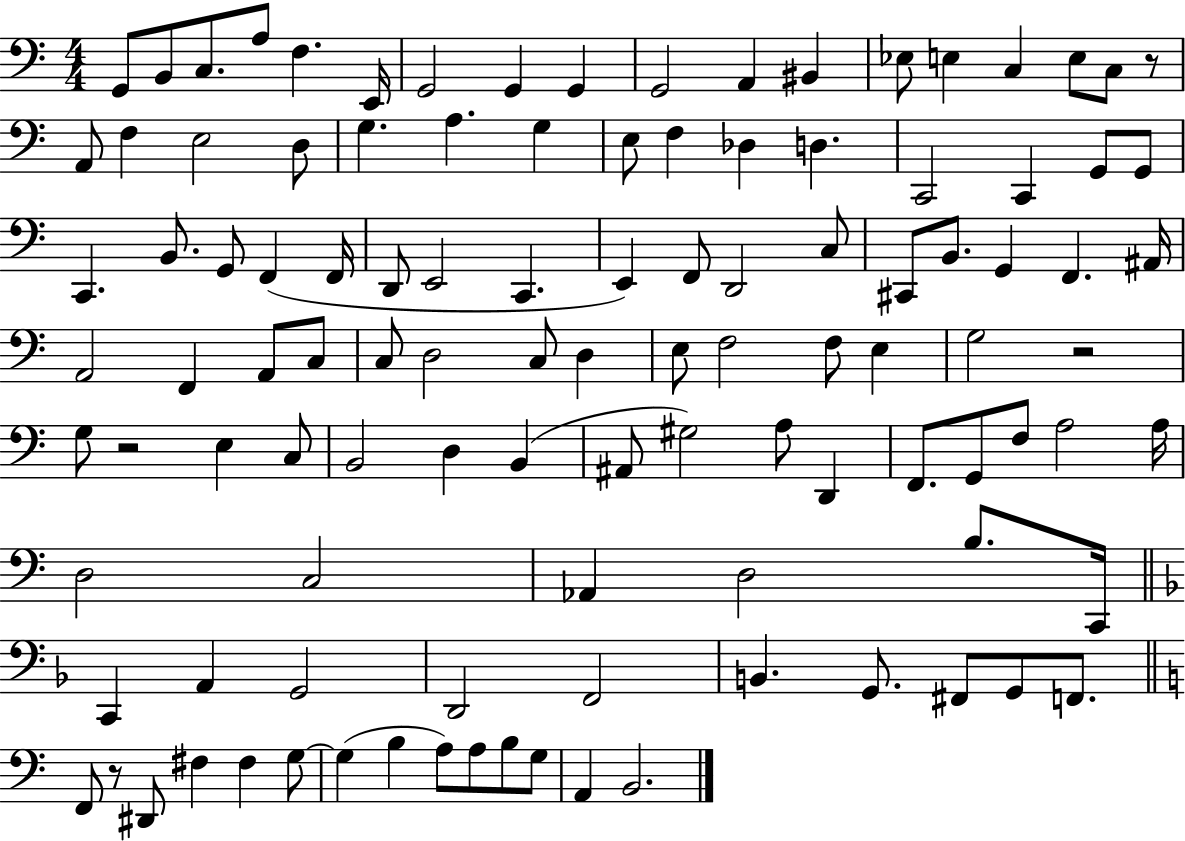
G2/e B2/e C3/e. A3/e F3/q. E2/s G2/h G2/q G2/q G2/h A2/q B#2/q Eb3/e E3/q C3/q E3/e C3/e R/e A2/e F3/q E3/h D3/e G3/q. A3/q. G3/q E3/e F3/q Db3/q D3/q. C2/h C2/q G2/e G2/e C2/q. B2/e. G2/e F2/q F2/s D2/e E2/h C2/q. E2/q F2/e D2/h C3/e C#2/e B2/e. G2/q F2/q. A#2/s A2/h F2/q A2/e C3/e C3/e D3/h C3/e D3/q E3/e F3/h F3/e E3/q G3/h R/h G3/e R/h E3/q C3/e B2/h D3/q B2/q A#2/e G#3/h A3/e D2/q F2/e. G2/e F3/e A3/h A3/s D3/h C3/h Ab2/q D3/h B3/e. C2/s C2/q A2/q G2/h D2/h F2/h B2/q. G2/e. F#2/e G2/e F2/e. F2/e R/e D#2/e F#3/q F#3/q G3/e G3/q B3/q A3/e A3/e B3/e G3/e A2/q B2/h.